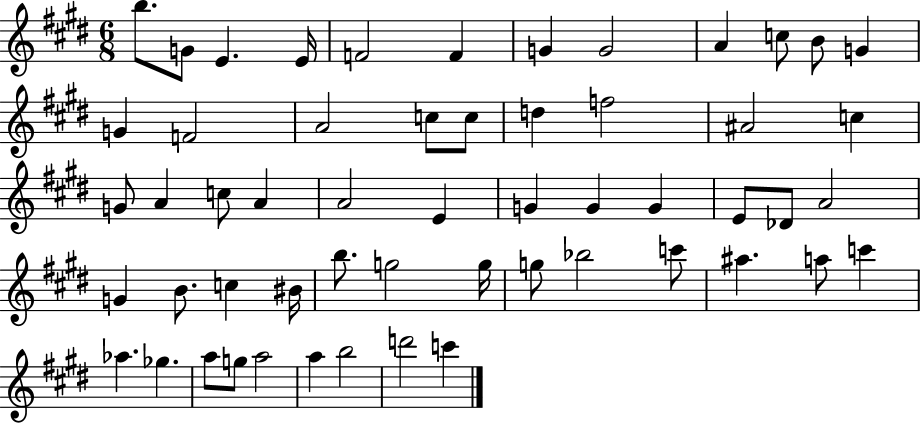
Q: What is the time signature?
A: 6/8